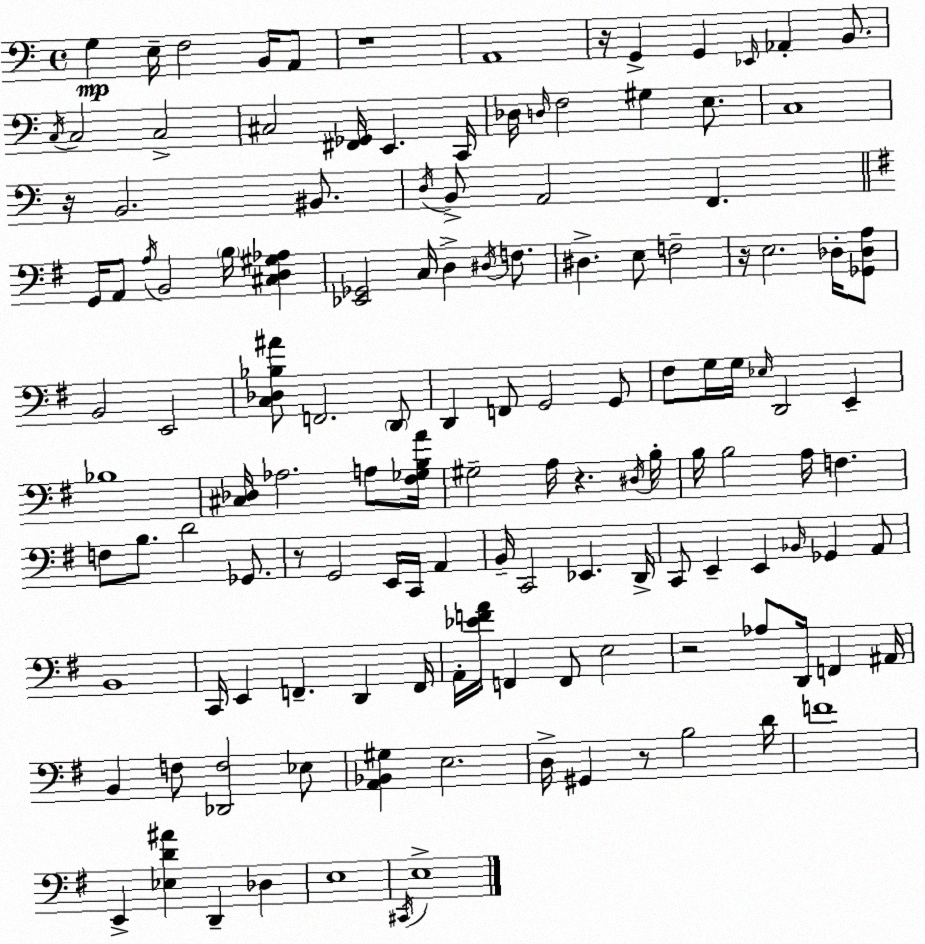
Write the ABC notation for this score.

X:1
T:
M:C
L:1/8
K:Am clef=bass
!mp!G,2 !tenuto!E,/2 F,4 B,,/2 A,, | z8 | A,,8 | z/2 !accent!G,,2 G,,2 {_E,,/2} ._A,,2 B,,3/2 |
{/C,/2} C,4 !accent!C,4 | ^C,4 [^F,,_G,,]/2 E,,3 =C,,/2 | _D,/2 {=D,/2} F,4 ^G,2 E,3/2 | C,8 |
z/2 B,,6 ^B,,3/2 | {/D,/2} !accent!B,, A,,4 F,,3 ||
K:Em clef=bass
G,,/2 A,, {/A,/2} B,,4 B,/2 [^C,D,^G,_A,]2 | [_E,,_G,,]4 C,/2 !accent!D,2 {/^D,/2} =F,3/2 | !accent!^D,3 E, !tenuto!=F,4 | z/2 E,6 ._D,/2 [_G,,_D,A,] |
B,,4 E,,4 | [C,_D,_B,^A] =F,,6 =D,, | D,,2 =F,, G,,4 G,, | F, G,/2 G,/2 {_E,/2} D,,4 !tenuto!=E,,2 |
_B,8 | [^C,_D,]/2 _A,6 =A, [F,_G,B,=A]/2 | !tenuto!^G,4 A,/2 z3 {/^D,/2} .B,/2 | B,/2 B,4 A,/2 =F,3 |
=F, B,3/2 D4 _G,,3/2 | z G,,4 E,,/2 C,,/2 A,,2 | !tenuto!B,,/2 C,,4 _E,,3 !accent!D,,/2 | C,, !tenuto!E,,2 E,,2 {_B,,/2} _G,,2 A,, |
B,,8 | C,,/2 E,,2 !tenuto!=F,,3 D,,2 =F,,/2 | .A,,/2 [_E=FA]/2 =F,,2 =F,, =E,4 | z4 _A, D,,/2 =F,,2 ^A,,/2 |
B,,2 =F, [_D,,=F,]4 _E, | [A,,_B,,^G,]2 E,6 | !accent!D,/2 ^G,,2 z B,4 D/2 | =F8 |
!accent!E,,2 [_E,D^A]2 !tenuto!D,,2 _D,2 | E,8 | {/^C,,/2} !accent!E,8 |]